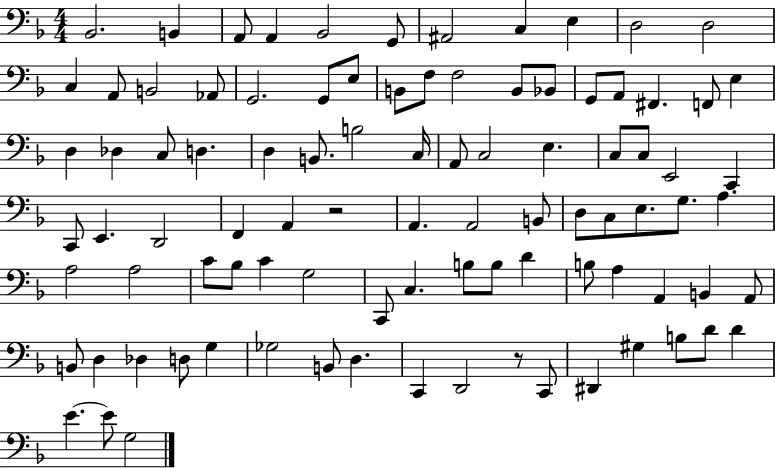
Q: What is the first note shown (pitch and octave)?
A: Bb2